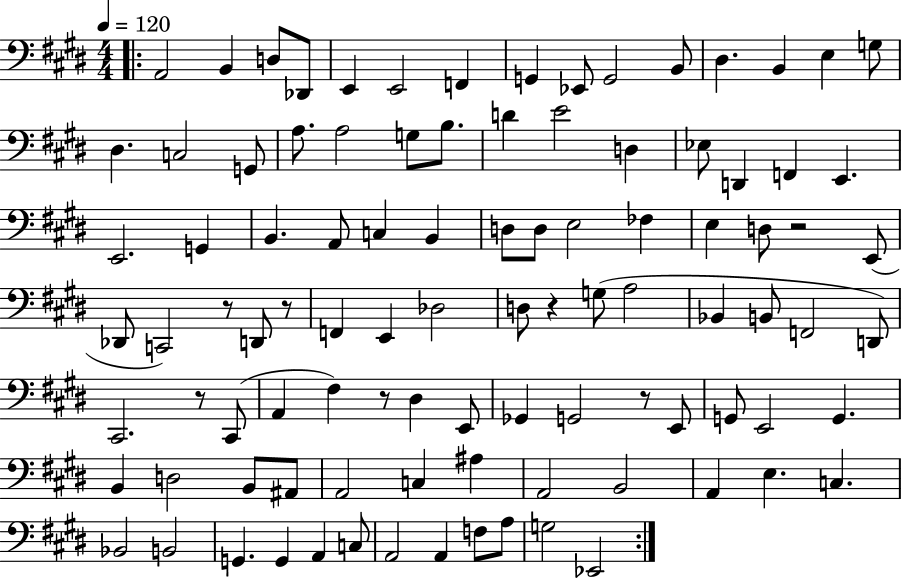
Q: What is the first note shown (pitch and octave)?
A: A2